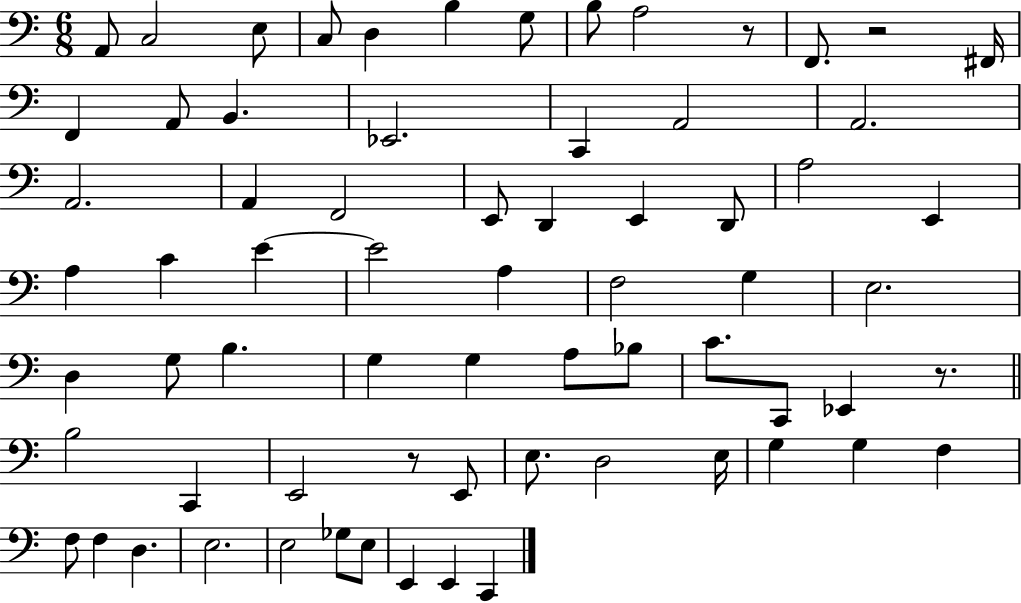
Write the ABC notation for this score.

X:1
T:
M:6/8
L:1/8
K:C clef=bass
A,, C,4 E, | C, D,2 B,2 G, | B, A,4 z | F,,3/2 z4 ^F,,/2 |
F,,2 A,, B,,3 | _E,,6 | C,,2 A,,4 | A,,6 |
A,,6 | A,,2 F,,4 | E,, D,,2 E,,2 D,, | A,4 E,,2 |
A,2 C2 E2- | E4 A,2 | F,4 G,2 | E,6 |
D,2 G, B,3 | G,2 G,2 A, _B, | C3/2 C,, _E,,2 z3/2 ||
K:Am clef=bass
B,4 C,,2 | E,,4 z E,, | E,3/2 D,4 E,/2 | G,2 G,2 F,2 |
F, F,2 D,3 | E,6 | E,4 _G, E, | E,,2 E,,2 C,,2 |]